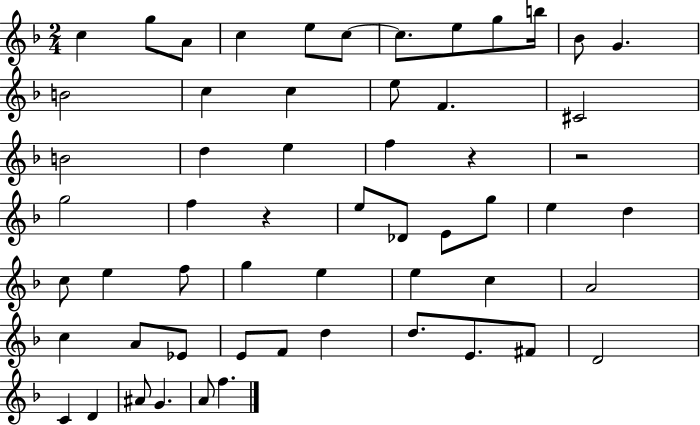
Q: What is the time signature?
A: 2/4